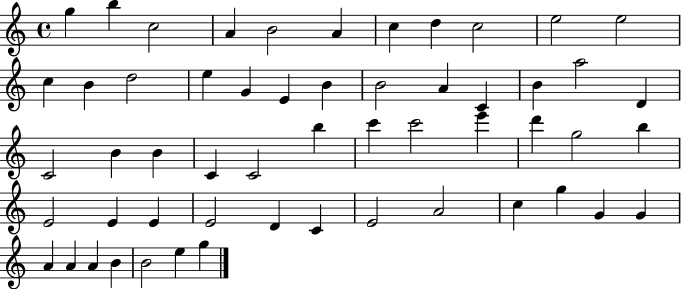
G5/q B5/q C5/h A4/q B4/h A4/q C5/q D5/q C5/h E5/h E5/h C5/q B4/q D5/h E5/q G4/q E4/q B4/q B4/h A4/q C4/q B4/q A5/h D4/q C4/h B4/q B4/q C4/q C4/h B5/q C6/q C6/h E6/q D6/q G5/h B5/q E4/h E4/q E4/q E4/h D4/q C4/q E4/h A4/h C5/q G5/q G4/q G4/q A4/q A4/q A4/q B4/q B4/h E5/q G5/q